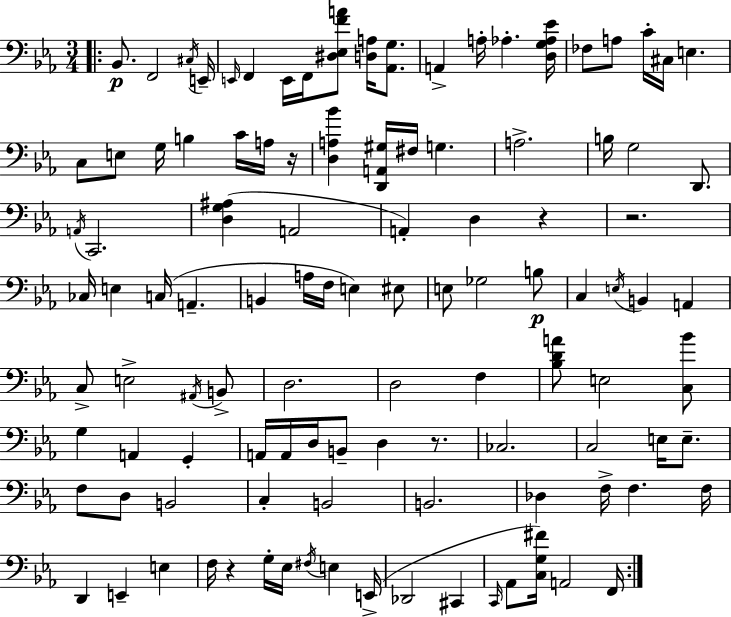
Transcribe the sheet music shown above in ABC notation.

X:1
T:
M:3/4
L:1/8
K:Cm clef=bass
|: !p!B,,3/2 F,,4 {/^C,/2} !tenuto!=E,,/2 | {=E,,/2} F,,2 =E,,/2 F,,/2 [^D,_E,F=A] [=D,=A,]/2 [_A,,G,]3/2 | !accent!=A,,2 .=A,/2 ._A,3 [D,G,_A,E]/2 | _F, =A, .C/2 ^C,/2 =E,3 |
C, =E, G,/2 =B,2 C/2 =A,/2 z/2 | [D,=A,B]2 [D,,=A,,^G,]/2 ^F,/2 =G,3 | !accent!=A,6 | =B,/2 G,4 D,,3/2 |
{/=A,,/2} C,,6 | ([D,G,^A,]2 =A,,4 | .=A,,2) D,2 z2 | z6 |
_C,/2 =E,2 (=C,/2 !tenuto!=A,,3 | =B,,2 =A,/2 F,/2 =E,2) ^E, | =E, _G,4 !p!=B, | C,2 {/=E,/2} =B,,2 =A,,2 |
!accent!C, !accent!=E,4 {/^A,,/2} !accent!=B,, | D,6 | D,4 F,2 | [B,D=A] =E,4 [C,B] |
G,2 =A,,2 .G,,2 | =A,,/2 =A,,/2 D,/2 !tenuto!=B,, D,2 z3/2 | _C,6 | C,4 =E,/2 !tenuto!=E,3/2 |
F, D, =B,,4 | .C,2 =B,,4 | =B,,6 | _D,2 !accent!F,/2 F,3 F,/2 |
D,,2 !tenuto!=E,,2 =E,2 | F,/2 z2 .G,/2 E,/2 {/^F,/2} =E,2 (!accent!=E,,/2 | _D,,4 ^C,,2 | {C,,/2} A,, [C,G,^F]/2) =A,,4 =F,,/2 :|